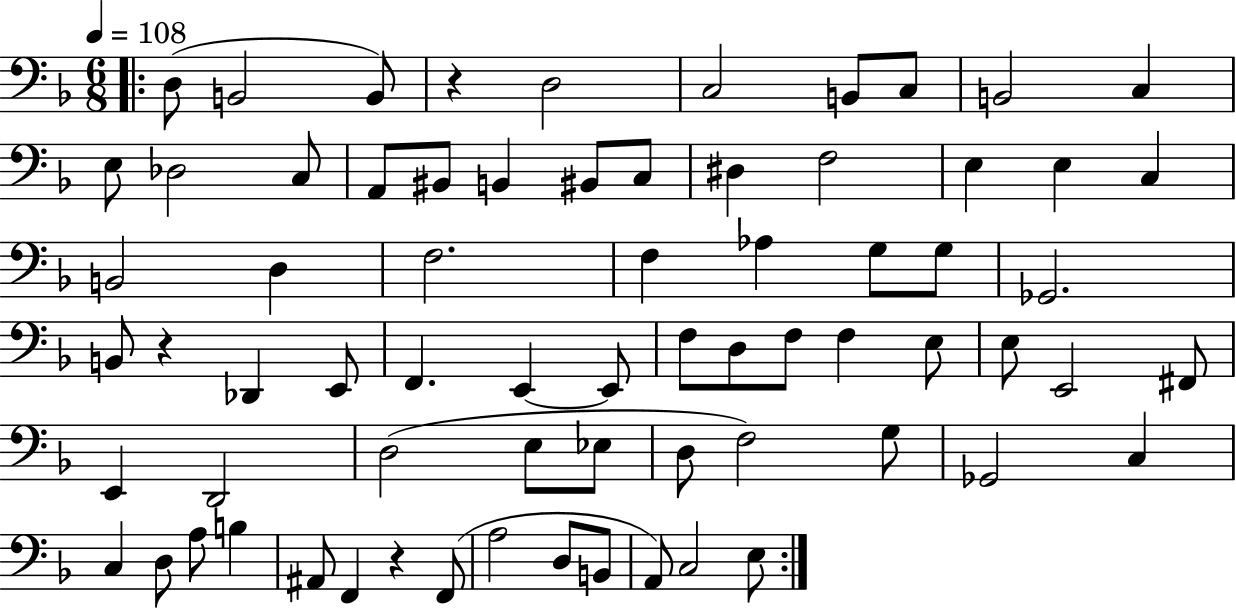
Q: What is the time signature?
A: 6/8